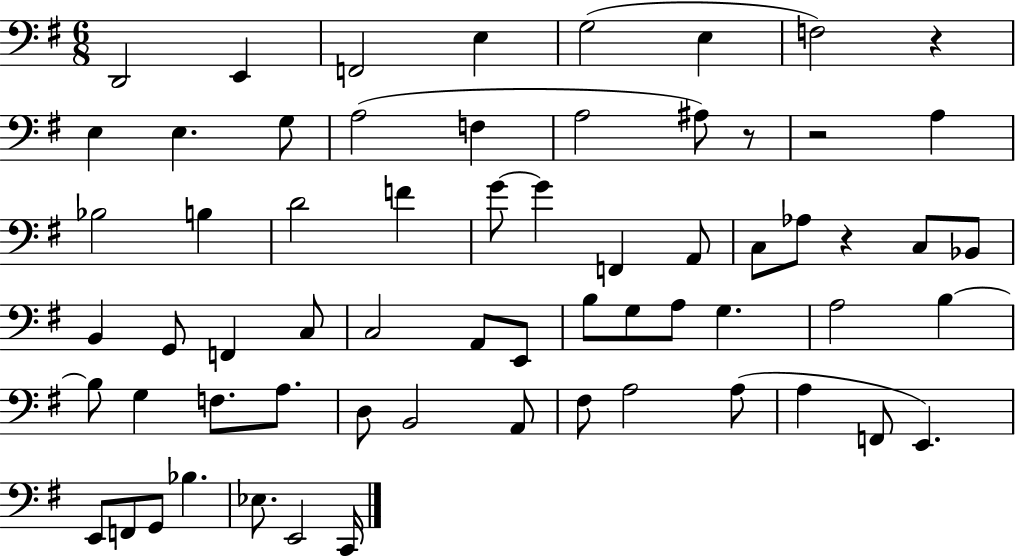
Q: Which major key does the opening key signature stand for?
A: G major